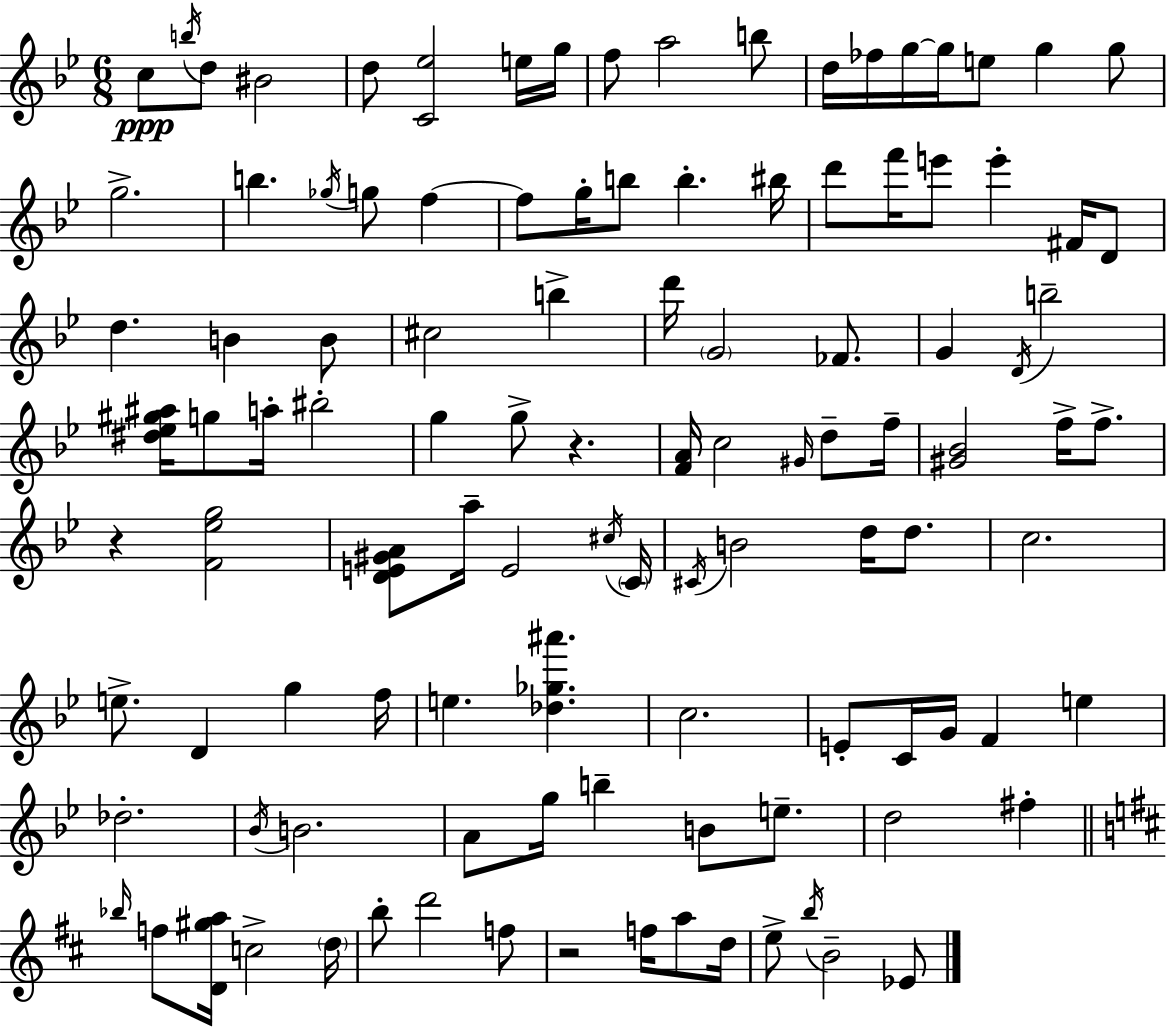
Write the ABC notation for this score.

X:1
T:
M:6/8
L:1/8
K:Gm
!ppp!c {/=b/2} d ^B4 | d [Ce]4 =e/2 g/2 | f a4 =b | d/2 _f/2 g/2- g/2 =e g2 g |
!accent!g6 | =b3 {/_g/2} =g f2- | f .g/2 =b .=b3 ^b/2 | d' f'/2 =e' .=e'2 ^F/2 D |
d3 =B2 =B | ^c4 !accent!=b2 | d'/2 G4 _F3/2 | G2 {/D/2} !tenuto!=b4 |
[^de^g^a]/2 =g .=a/2 .^b4 | g2 !accent!g z3 | [FA]/2 c4 {^G/2} !tenuto!d !tenuto!f/2 | [^GB]4 !accent!f/2 !accent!f3/2 |
z2 [Feg]4 | [D=E^GA] !tenuto!a/2 =E4 {/^c/2} =C/2 | {/^C/2} =B4 d/2 d3/2 | c6 |
!accent!=e3/2 D2 g2 f/2 | =e3 [_d_g^a']3 | c6 | .=E C/2 G/2 F2 =e2 |
._d6 | {/B/2} =B6 | A g/2 !tenuto!=b2 =B !tenuto!=e3/2 | d4 .^f2 ||
K:D
{_b/2} =f [D^ga]/2 !accent!=c4 d/2 | .b d'4 =f | z4 =f/2 a d/2 | !accent!e {/b/2} !tenuto!B4 _E |]